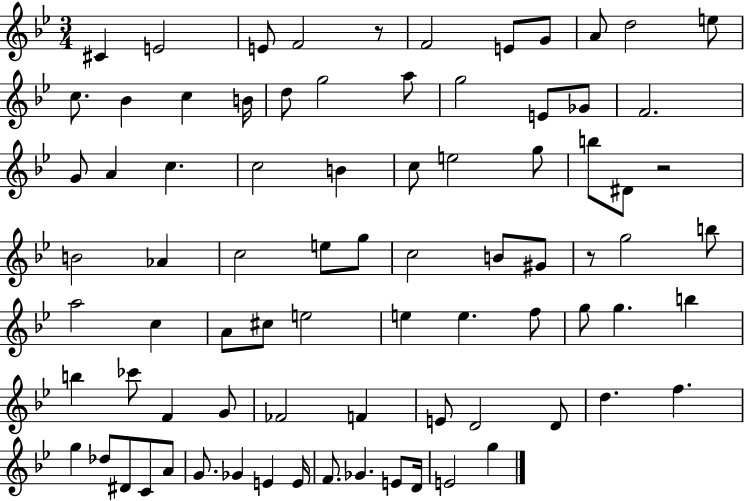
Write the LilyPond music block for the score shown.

{
  \clef treble
  \numericTimeSignature
  \time 3/4
  \key bes \major
  cis'4 e'2 | e'8 f'2 r8 | f'2 e'8 g'8 | a'8 d''2 e''8 | \break c''8. bes'4 c''4 b'16 | d''8 g''2 a''8 | g''2 e'8 ges'8 | f'2. | \break g'8 a'4 c''4. | c''2 b'4 | c''8 e''2 g''8 | b''8 dis'8 r2 | \break b'2 aes'4 | c''2 e''8 g''8 | c''2 b'8 gis'8 | r8 g''2 b''8 | \break a''2 c''4 | a'8 cis''8 e''2 | e''4 e''4. f''8 | g''8 g''4. b''4 | \break b''4 ces'''8 f'4 g'8 | fes'2 f'4 | e'8 d'2 d'8 | d''4. f''4. | \break g''4 des''8 dis'8 c'8 a'8 | g'8. ges'4 e'4 e'16 | f'8. ges'4. e'8 d'16 | e'2 g''4 | \break \bar "|."
}